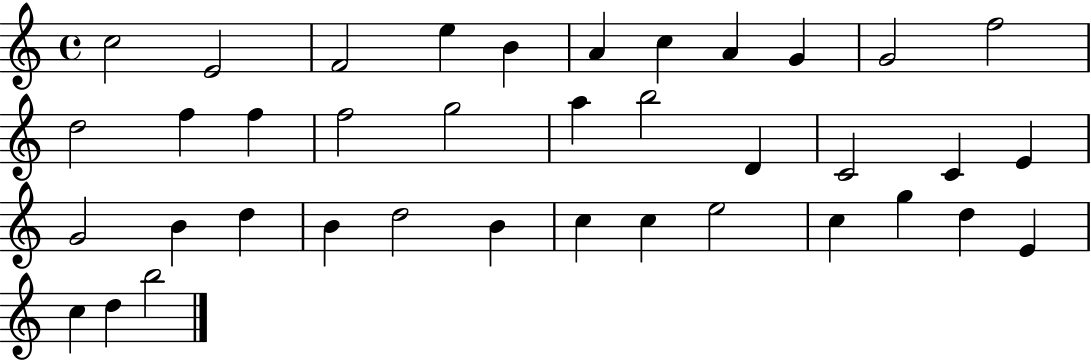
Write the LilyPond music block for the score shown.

{
  \clef treble
  \time 4/4
  \defaultTimeSignature
  \key c \major
  c''2 e'2 | f'2 e''4 b'4 | a'4 c''4 a'4 g'4 | g'2 f''2 | \break d''2 f''4 f''4 | f''2 g''2 | a''4 b''2 d'4 | c'2 c'4 e'4 | \break g'2 b'4 d''4 | b'4 d''2 b'4 | c''4 c''4 e''2 | c''4 g''4 d''4 e'4 | \break c''4 d''4 b''2 | \bar "|."
}